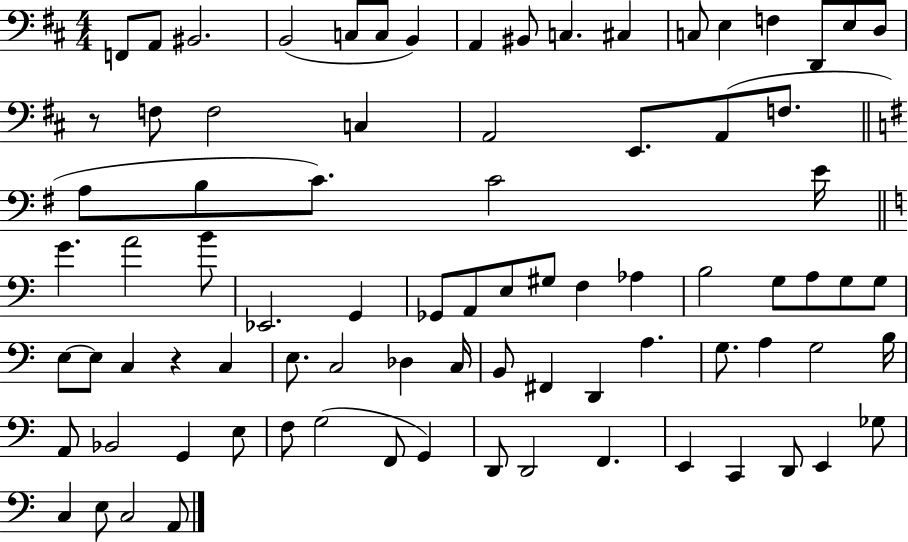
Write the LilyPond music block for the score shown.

{
  \clef bass
  \numericTimeSignature
  \time 4/4
  \key d \major
  f,8 a,8 bis,2. | b,2( c8 c8 b,4) | a,4 bis,8 c4. cis4 | c8 e4 f4 d,8 e8 d8 | \break r8 f8 f2 c4 | a,2 e,8. a,8( f8. | \bar "||" \break \key g \major a8 b8 c'8.) c'2 e'16 | \bar "||" \break \key a \minor g'4. a'2 b'8 | ees,2. g,4 | ges,8 a,8 e8 gis8 f4 aes4 | b2 g8 a8 g8 g8 | \break e8~ e8 c4 r4 c4 | e8. c2 des4 c16 | b,8 fis,4 d,4 a4. | g8. a4 g2 b16 | \break a,8 bes,2 g,4 e8 | f8 g2( f,8 g,4) | d,8 d,2 f,4. | e,4 c,4 d,8 e,4 ges8 | \break c4 e8 c2 a,8 | \bar "|."
}